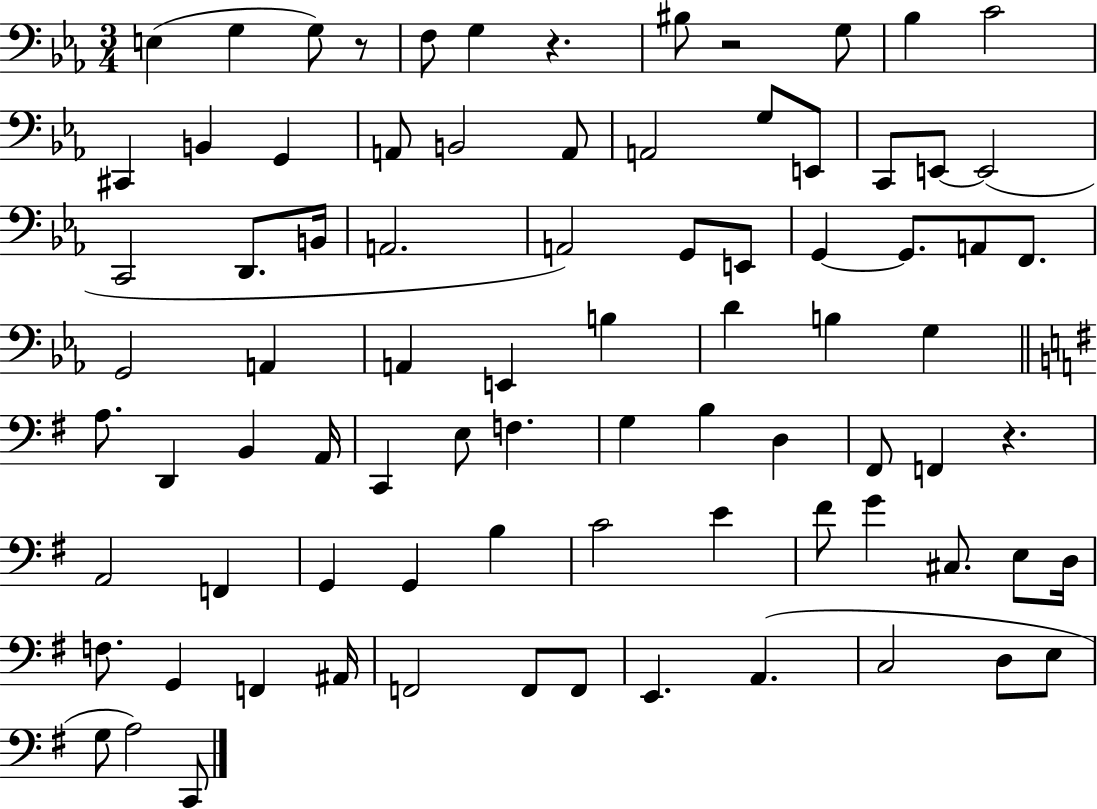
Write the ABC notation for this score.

X:1
T:
M:3/4
L:1/8
K:Eb clef=bass
(=E,2 G,2 G,) z | F, G,2 z3 | ^B, z4 G, | B,2 C4 |
^C,,2 =B,,2 G,,2 | =A,, =B,,4 =A,, | =A,,4 G, =E,, | C,, =E,,- (=E,,4 |
C,,4 D,,3/2 =B,,/2 | =A,,6 | =A,,4) G,, =E,, | G,,2- G,,3/2 =A,, F,,3/2 |
G,,4 =A,,2 | =A,,2 =E,,2 =B,2 | D2 =B,2 G,2 ||
K:G clef=bass
A,3/2 D,,2 B,,2 A,,/2 | C,,2 E, =F,3 | G,2 B,2 D,2 | F,, =F,,2 z3 |
A,,4 =F,,2 | G,,2 G,,2 B,2 | C4 E2 | F G2 ^C,3/2 E, D,/2 |
=F,3/2 G,,2 =F,,2 ^A,,/2 | =F,,4 =F,, =F,, | E,,3 (A,,3 | C,4 D, E, |
G, A,4) C,, |]